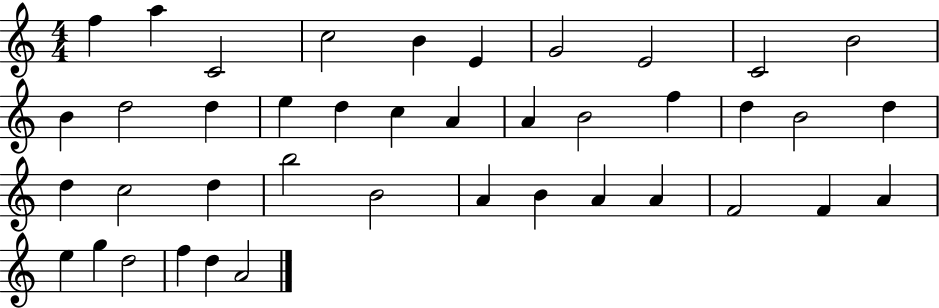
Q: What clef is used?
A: treble